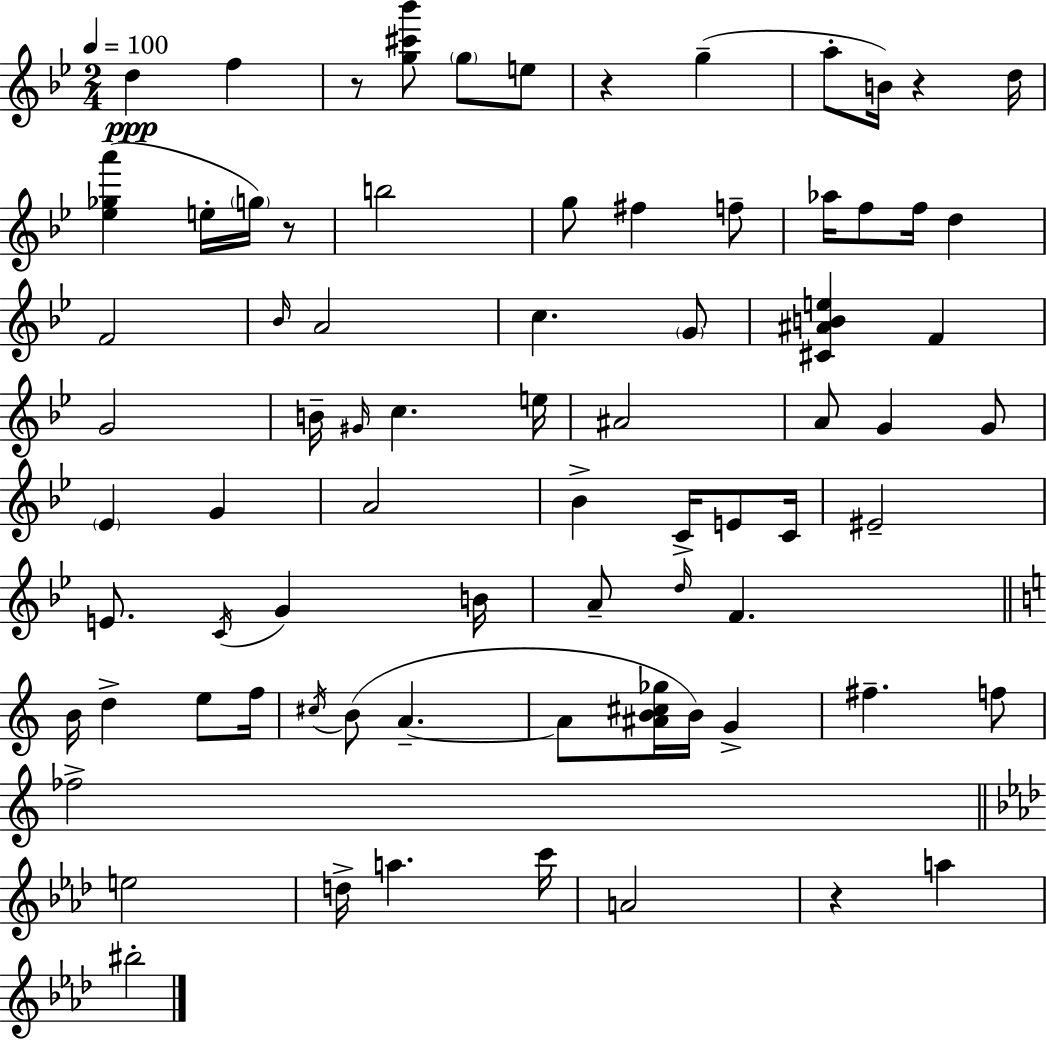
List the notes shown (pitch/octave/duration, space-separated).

D5/q F5/q R/e [G5,C#6,Bb6]/e G5/e E5/e R/q G5/q A5/e B4/s R/q D5/s [Eb5,Gb5,A6]/q E5/s G5/s R/e B5/h G5/e F#5/q F5/e Ab5/s F5/e F5/s D5/q F4/h {Bb4/s} A4/h C5/q. G4/e [C#4,A#4,B4,E5]/q F4/q G4/h B4/s {G#4/s} C5/q. E5/s A#4/h A4/e G4/q G4/e Eb4/q G4/q A4/h Bb4/q C4/s E4/e C4/s E#4/h E4/e. {C4/s} G4/q B4/s A4/e {D5/s} F4/q. B4/s D5/q E5/e F5/s {C#5/s} B4/e A4/q. A4/e [A#4,B4,C#5,Gb5]/s B4/s G4/q F#5/q. F5/e Fb5/h E5/h D5/s A5/q. C6/s A4/h R/q A5/q B#5/h